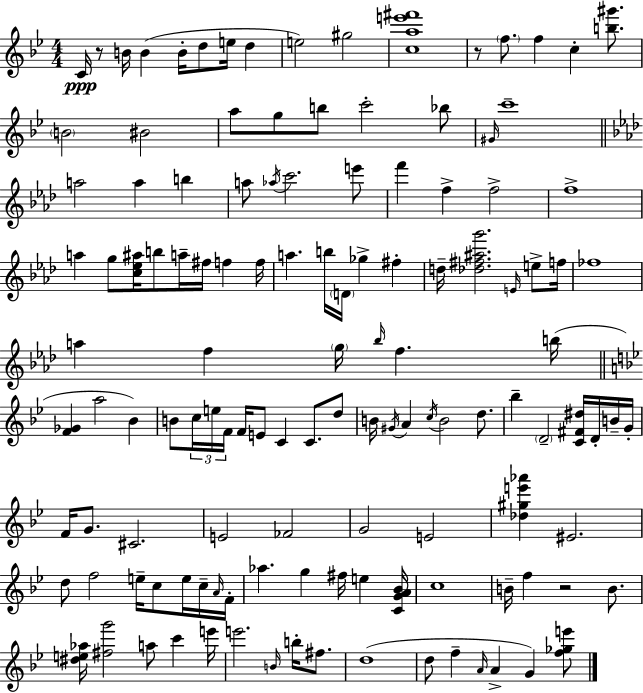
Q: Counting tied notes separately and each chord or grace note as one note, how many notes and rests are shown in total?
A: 128